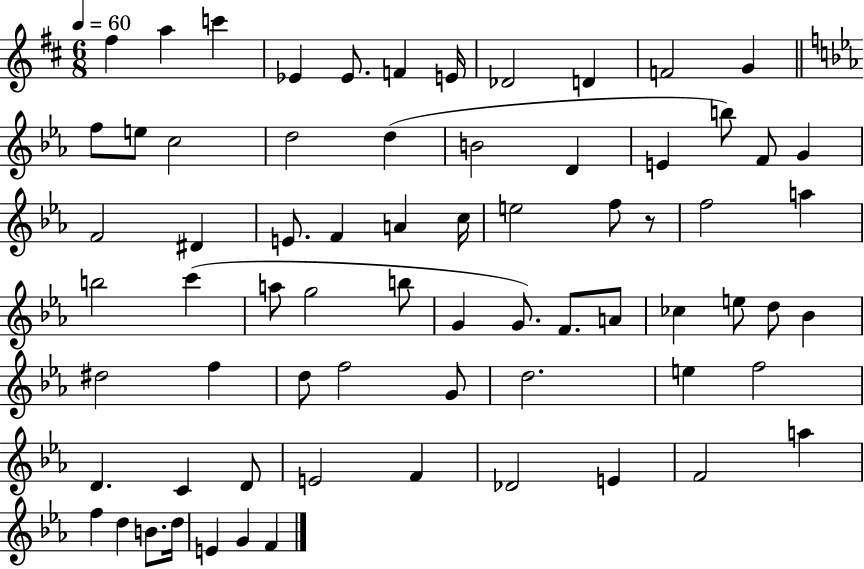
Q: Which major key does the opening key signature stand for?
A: D major